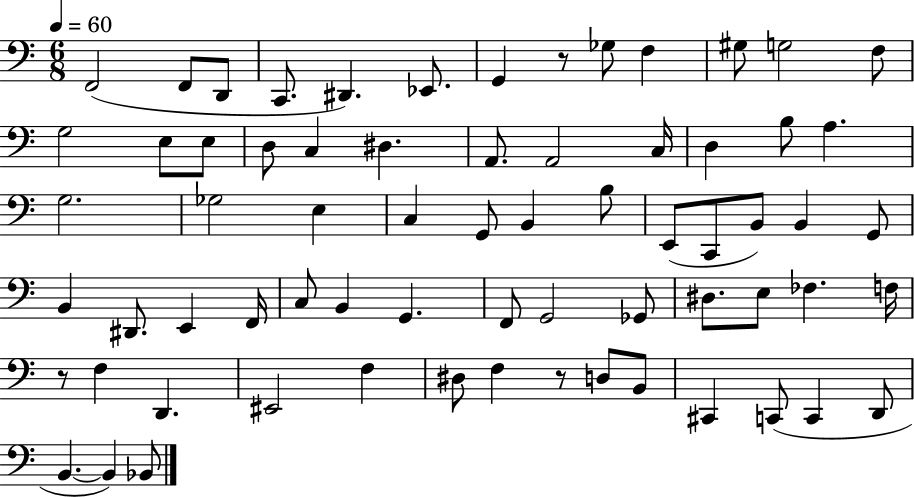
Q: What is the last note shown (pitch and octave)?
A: Bb2